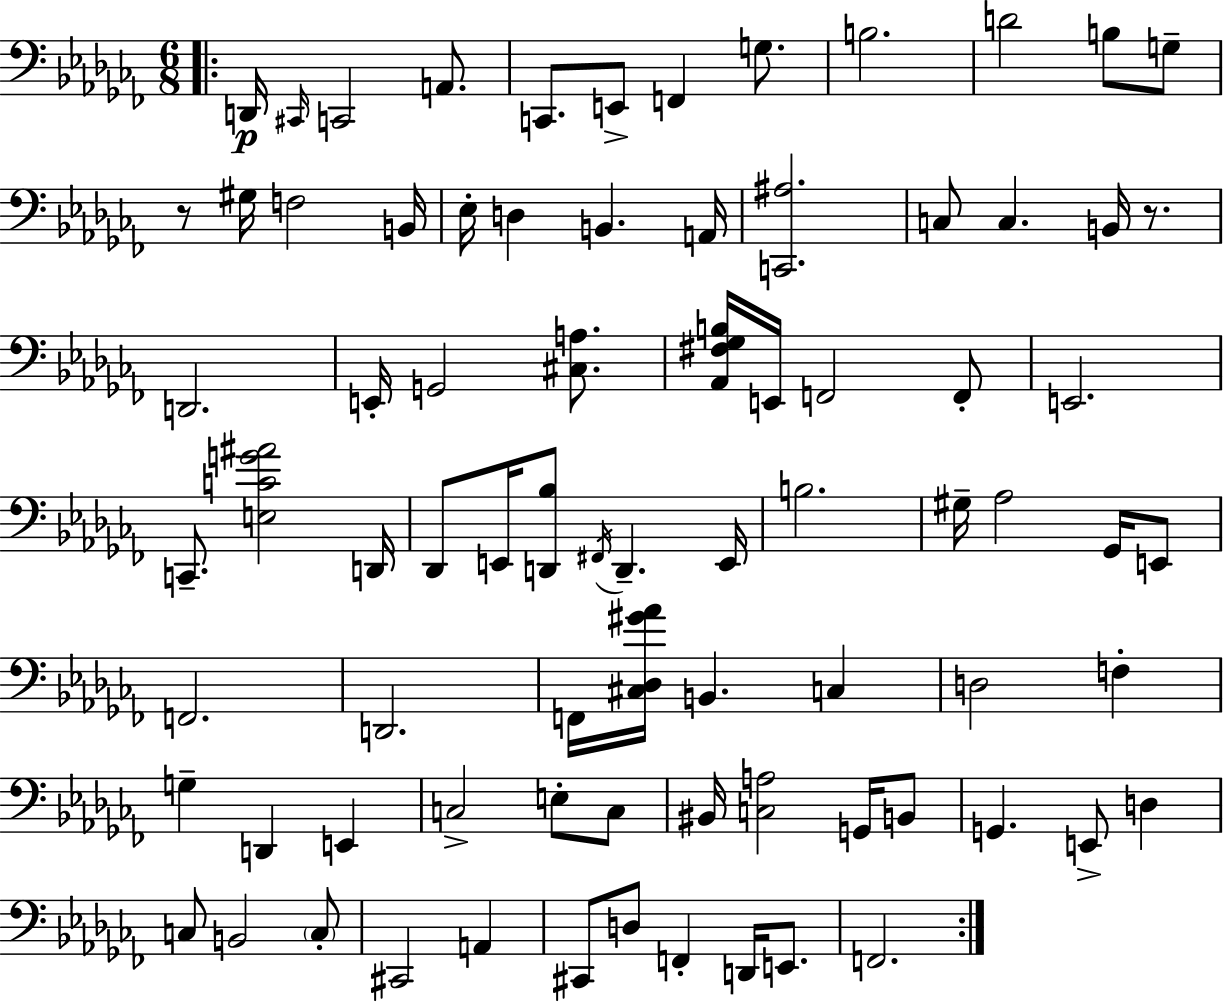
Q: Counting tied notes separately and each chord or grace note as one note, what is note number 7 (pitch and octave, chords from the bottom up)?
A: F2